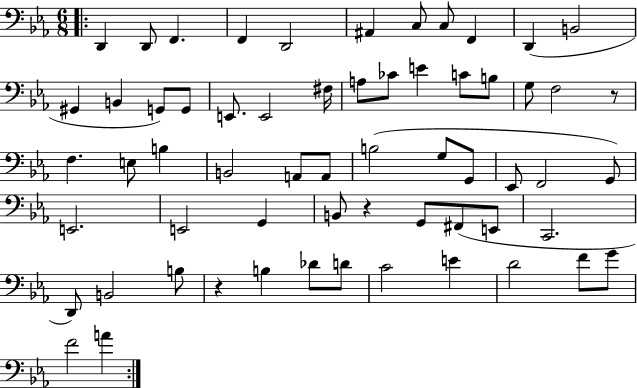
X:1
T:
M:6/8
L:1/8
K:Eb clef=bass
|: D,,2 D,, F,,3 | F,,2 D,,4 | ^A,,2 C, C, F,,2 | (D,,2 =B,,4 |
^G,,2 =B,,2 =G,,) =G,, | =E,,3/2 =E,,4 ^F,/2 | =A, _C =E2 =C =B, | G, F,4 z |
F,3 =E, =B,2 | =B,,4 =A,, =A,, | (=B,4 G, G,, | E,, F,,4 G,,) |
=E,,6 | =E,,4 G,,2 | =B,, z2 G,, (^F,, =E,, | C,,6 |
D,,) =B,,4 =B, | z2 =B,2 _D =D | C4 =E2 | D4 F G |
F4 =A2 :|